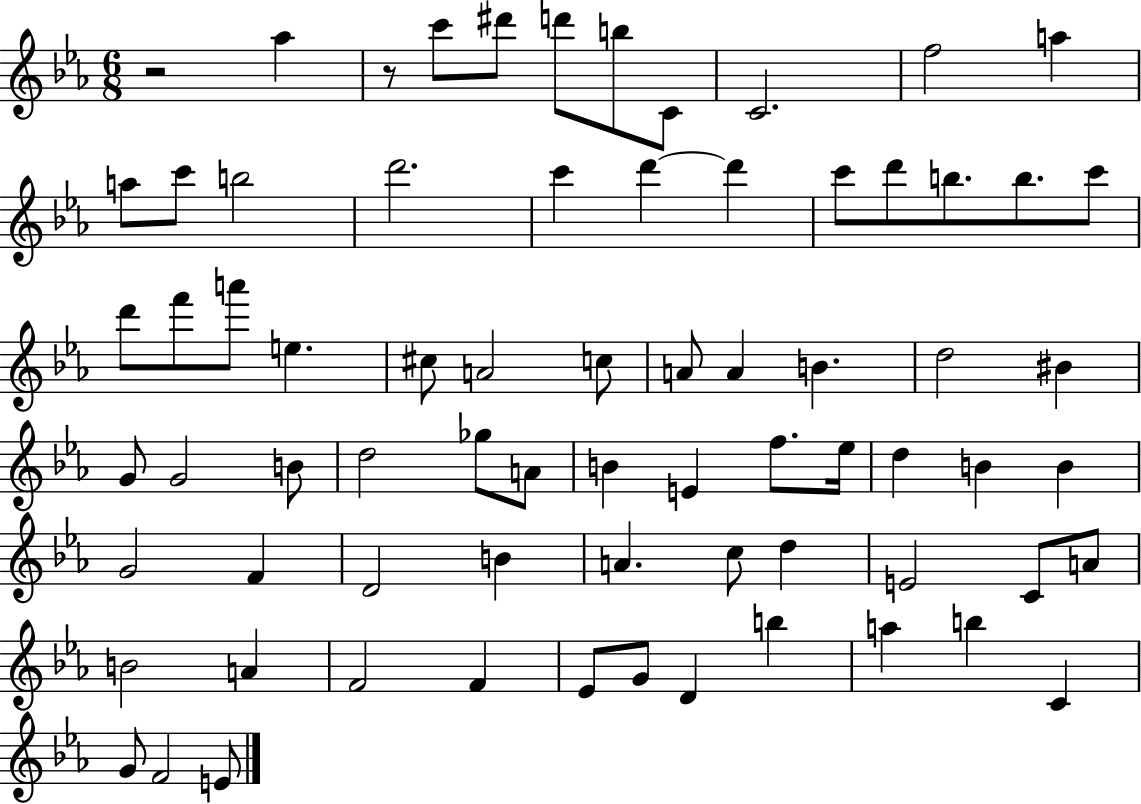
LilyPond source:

{
  \clef treble
  \numericTimeSignature
  \time 6/8
  \key ees \major
  r2 aes''4 | r8 c'''8 dis'''8 d'''8 b''8 c'8 | c'2. | f''2 a''4 | \break a''8 c'''8 b''2 | d'''2. | c'''4 d'''4~ d'''4 | c'''8 d'''8 b''8. b''8. c'''8 | \break d'''8 f'''8 a'''8 e''4. | cis''8 a'2 c''8 | a'8 a'4 b'4. | d''2 bis'4 | \break g'8 g'2 b'8 | d''2 ges''8 a'8 | b'4 e'4 f''8. ees''16 | d''4 b'4 b'4 | \break g'2 f'4 | d'2 b'4 | a'4. c''8 d''4 | e'2 c'8 a'8 | \break b'2 a'4 | f'2 f'4 | ees'8 g'8 d'4 b''4 | a''4 b''4 c'4 | \break g'8 f'2 e'8 | \bar "|."
}